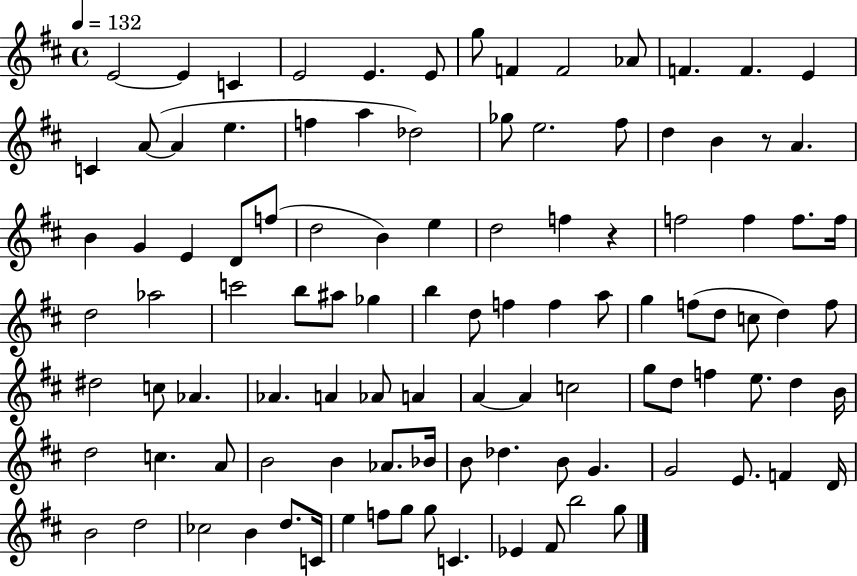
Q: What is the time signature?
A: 4/4